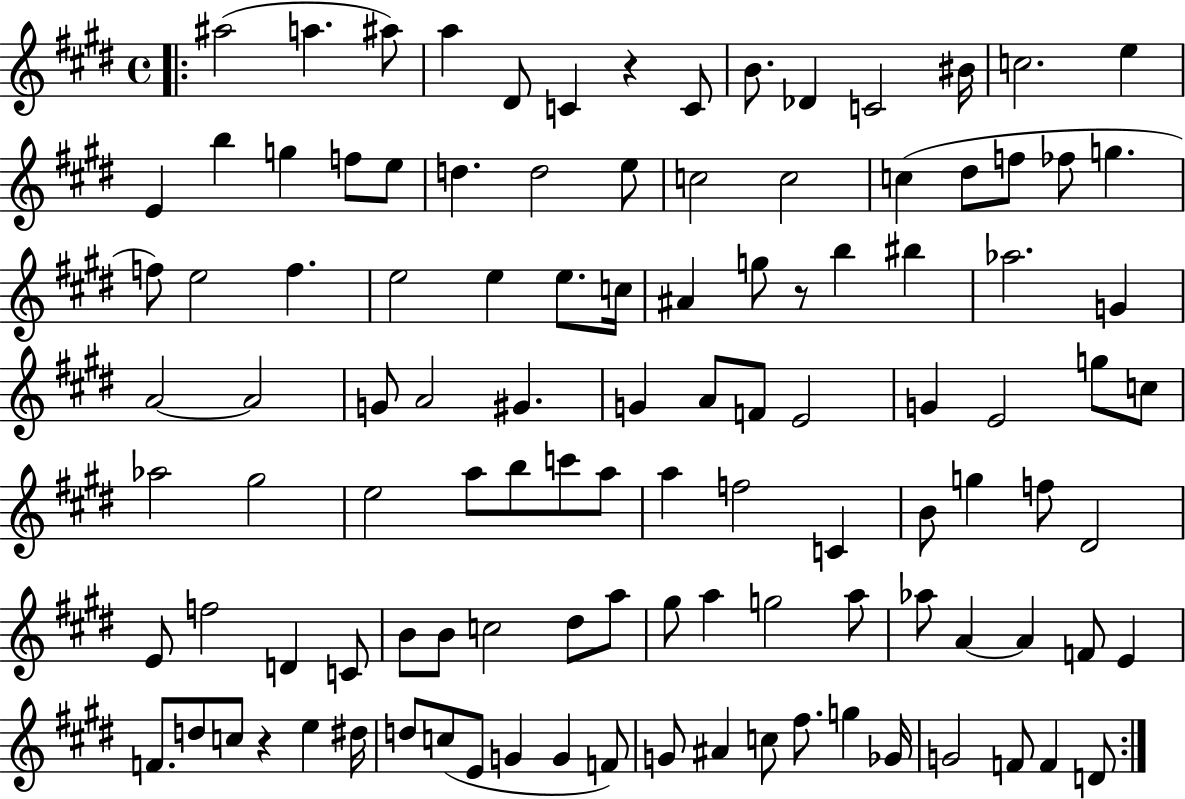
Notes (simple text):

A#5/h A5/q. A#5/e A5/q D#4/e C4/q R/q C4/e B4/e. Db4/q C4/h B#4/s C5/h. E5/q E4/q B5/q G5/q F5/e E5/e D5/q. D5/h E5/e C5/h C5/h C5/q D#5/e F5/e Fb5/e G5/q. F5/e E5/h F5/q. E5/h E5/q E5/e. C5/s A#4/q G5/e R/e B5/q B#5/q Ab5/h. G4/q A4/h A4/h G4/e A4/h G#4/q. G4/q A4/e F4/e E4/h G4/q E4/h G5/e C5/e Ab5/h G#5/h E5/h A5/e B5/e C6/e A5/e A5/q F5/h C4/q B4/e G5/q F5/e D#4/h E4/e F5/h D4/q C4/e B4/e B4/e C5/h D#5/e A5/e G#5/e A5/q G5/h A5/e Ab5/e A4/q A4/q F4/e E4/q F4/e. D5/e C5/e R/q E5/q D#5/s D5/e C5/e E4/e G4/q G4/q F4/e G4/e A#4/q C5/e F#5/e. G5/q Gb4/s G4/h F4/e F4/q D4/e